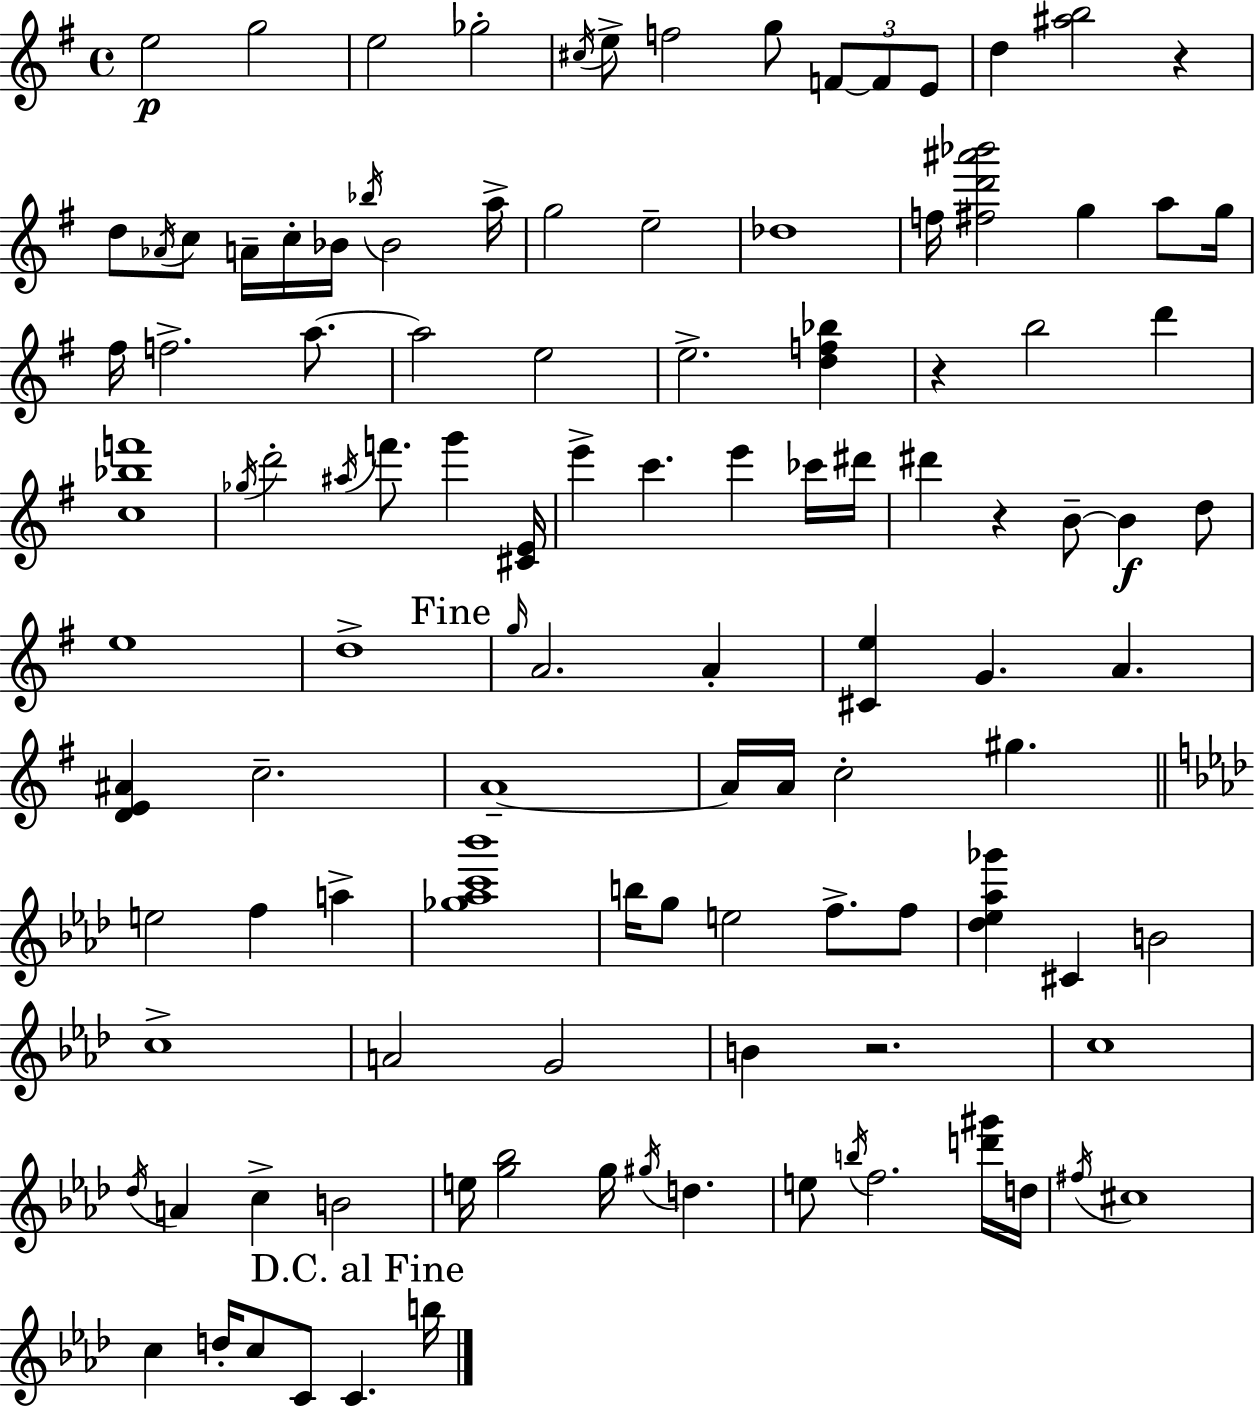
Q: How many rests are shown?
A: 4